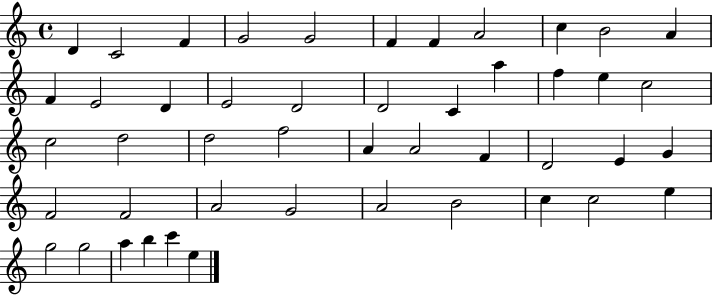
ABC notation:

X:1
T:
M:C
L:1/8
K:C
D2 C4 F2 | G4 G4 | F2 F2 A4 | c2 B4 A2 |
F2 E4 D2 | E4 D4 | D4 C2 a2 | f2 e2 c4 |
c4 d4 | d4 f4 | A2 A4 F2 | D4 E2 G2 |
F4 F4 | A4 G4 | A4 B4 | c2 c4 e2 |
g4 g4 | a2 b2 c'2 e2 |]